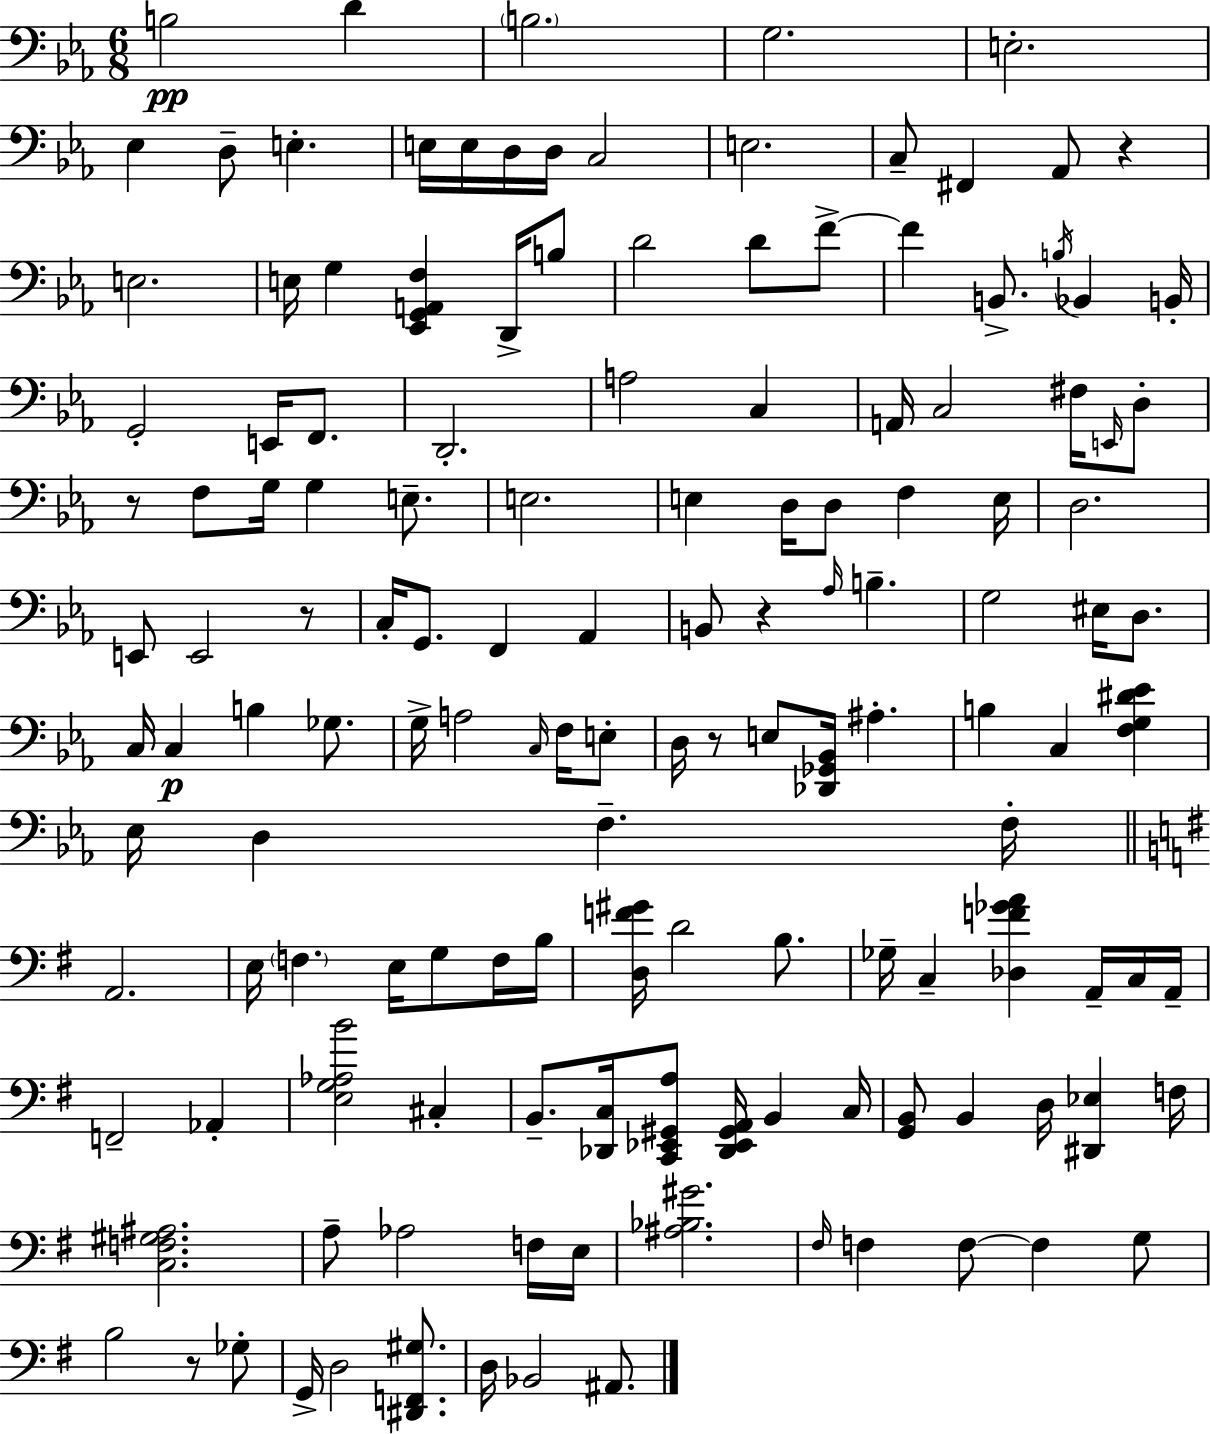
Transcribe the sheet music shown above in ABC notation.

X:1
T:
M:6/8
L:1/8
K:Eb clef=bass
!pp!=B,4 D2 | =B,6 | G,6 | .=E,6 |
E,2 !tenuto!D, .=E,3 | =E,/2 =E,/2 D,/2 D,/2 C,4 | =E,6 | !tenuto!C, ^F,,2 A,, z2 |
=E,6 | =E,/2 G,2 [_E,,G,,=A,,F,]2 !accent!D,,/2 =B, | D4 D !accent!F- | F2 !accent!=B,,3/2 {/=B,/2} _B,,2 .=B,,/2 |
.G,,4 =E,,/2 F,,3/2 | .D,,6 | =A,4 C,2 | =A,,/2 C,4 ^F,/2 {=E,,/2} .D, |
z F, G,/2 G,2 !tenuto!=E,3/2 | =E,6 | =E,2 D,/2 D, F,2 =E,/2 | D,6 |
=E,, =E,,4 z | .C,/2 G,,3/2 F,,2 A,,2 | =B,, z2 {A,/2} !tenuto!=B,3 | G,4 ^E,/2 D,3/2 |
C,/2 !p!C,2 =B,2 _G,3/2 | !accent!G,/2 =A,4 {C,/2} F,/2 .=E, | D,/2 z =E, [_D,,_G,,B,,]/2 .^A,3 | =B,2 C,2 [F,G,^DE]2 |
E,/2 D,2 !tenuto!F,3 .F,/2 ||
K:Em clef=bass
A,,6 | E,/2 =F,3 E,/2 G, =F,/2 B,/2 | [D,=F^G]/2 D4 B,3/2 | !tenuto!_G,/2 !tenuto!C,2 [_D,=F_GA]2 !tenuto!A,,/2 C,/2 !tenuto!A,,/2 |
!tenuto!=F,,4 ._A,,2 | [E,G,_A,B]4 .^C,2 | !tenuto!B,,3/2 [_D,,C,]/2 [C,,_E,,^G,,A,] [_D,,_E,,^G,,A,,]/2 B,,2 C,/2 | [G,,B,,] B,,2 D,/2 [^D,,_E,]2 =F,/2 |
[C,=F,^G,^A,]6 | !tenuto!A, _A,4 =F,/2 E,/2 | [^A,_B,^G]6 | {F,/2} =F,2 =F,- =F,2 G, |
B,4 z ._G, | !accent!G,,/2 D,4 [^D,,=F,,^G,]3/2 | D,/2 _B,,4 ^A,,3/2 |]